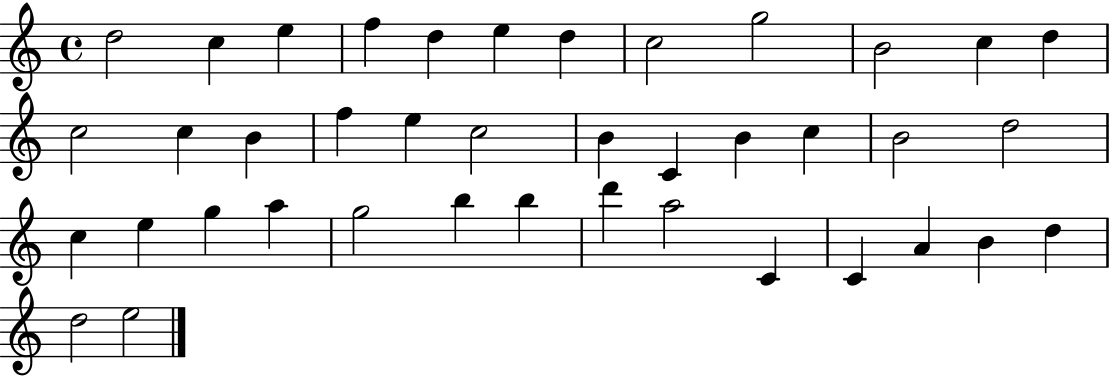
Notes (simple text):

D5/h C5/q E5/q F5/q D5/q E5/q D5/q C5/h G5/h B4/h C5/q D5/q C5/h C5/q B4/q F5/q E5/q C5/h B4/q C4/q B4/q C5/q B4/h D5/h C5/q E5/q G5/q A5/q G5/h B5/q B5/q D6/q A5/h C4/q C4/q A4/q B4/q D5/q D5/h E5/h